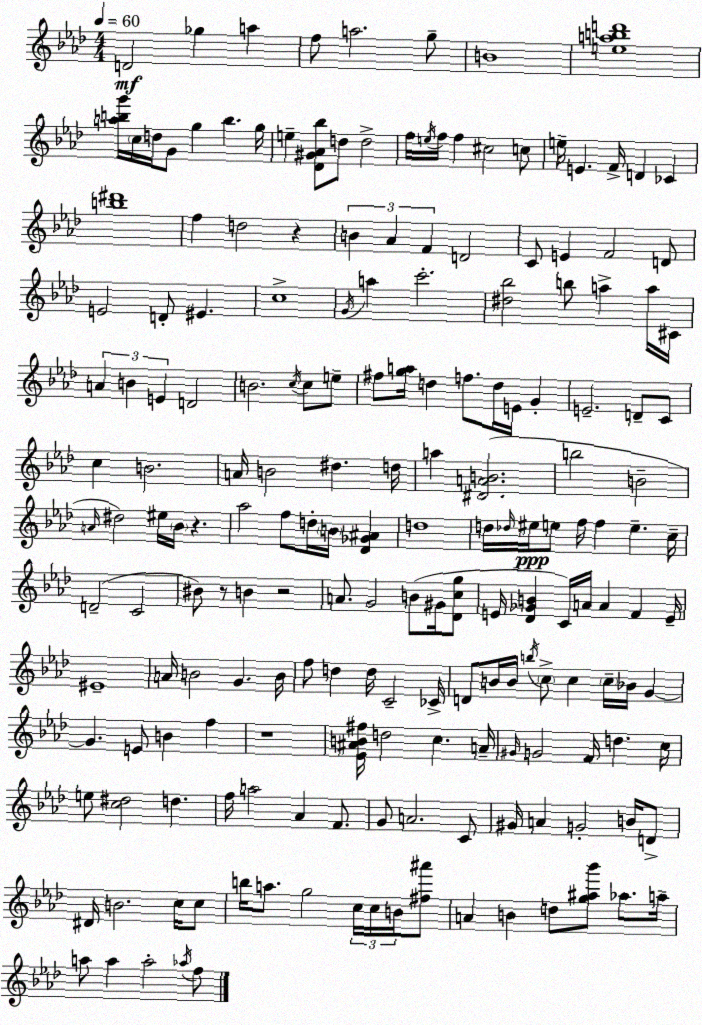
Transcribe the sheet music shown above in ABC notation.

X:1
T:
M:4/4
L:1/8
Q:1/4=60
K:Fm
!mf!=D4 _g2 =a2 | f =a6 !tenuto!g | =B8 | [=e=a=b=d']8 |
[=a=bg']/2 c/2 =d/2 G g2 =b3 g/2 | !tenuto!=e2 [D^GAb] =d !accent!=d4 | f/2 {/=e/2} f/2 f2 ^c4 =c | !tenuto!=e/2 =E3 !accent!F/2 =D2 _C2 |
[=b^d']8 | f2 =d4 z2 | (3=B2 A2 F2 =D4 | C =E2 F4 =D |
=E4 .=D ^E3 | !accent!c8 | {/G/2} =a2 .c'6 | [^db]4 =b !accent!=a2 =a/2 ^C/2 |
(3=A2 =B2 =E2 =D4 | =B6 {/c/2} c !tenuto!=e | ^f [g=a]/2 =d2 =f3/2 =d/2 =E/2 .G2 | !tenuto!=E6 !tenuto!=D C |
c2 =B6 | =A/2 =B4 ^d3 =d/2 | =a2 ([^D=A=B]6 | =b4 !tenuto!=B4 |
{=A/2} ^d4) ^e/2 B/2 z3 | a4 f .=d/2 =B/2 [_D_G^A]2 | =d8 | =d/2 {_d/2} !ppp!^e/2 =e f/2 f2 !tenuto!=e3 !tenuto!c/2 |
(!tenuto!=D4 C4 | ^B) z =B2 z4 | =A3/2 G4 (=B ^G/2 [Dc=g] | =E/2 [D_G=B]2 C/2) =A/2 =A2 F2 !tenuto!=E/2 |
!tenuto!^E8 | =A/2 =B4 G3 =B/2 | f =d2 =d/2 !tenuto!C4 !accent!_C/2 | =D =B/2 =B/2 {/=b/2} !accent!c c2 !tenuto!c/2 _B/2 G2- |
G3 =E =B2 f2 | z8 | [E^A=B^f]/2 =d4 c3 !tenuto!=A/2 | {^G/2} =G4 F/2 =d3 c/2 |
=e [c^d]4 =d3 | f/2 =a4 _A2 F3/2 | G =A6 C | ^G/2 =A2 .=G4 =B/2 !accent!=D |
^D/2 =B6 c/2 c | =b/2 =a3/2 g4 (3c/2 c/2 =B/2 [^f^a'] | =A2 =B2 =d [g^a_b'] _a3/2 !tenuto!=a/2 | =a =a2 .=a4 {/_a/2} f |]